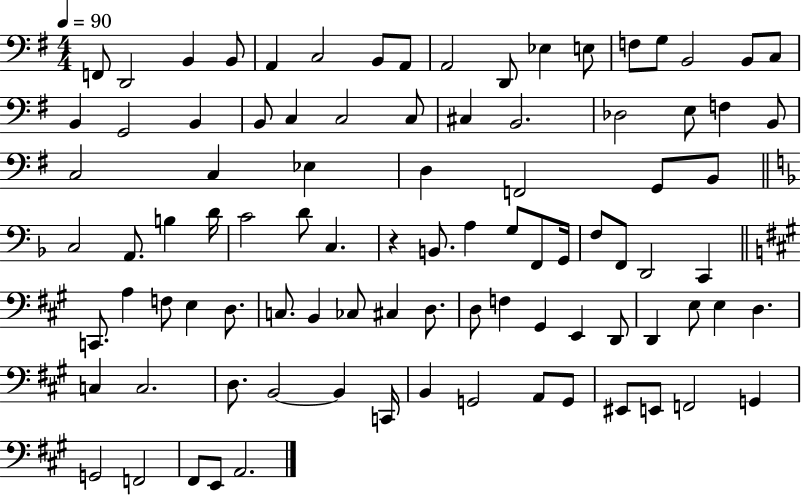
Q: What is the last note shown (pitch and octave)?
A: A2